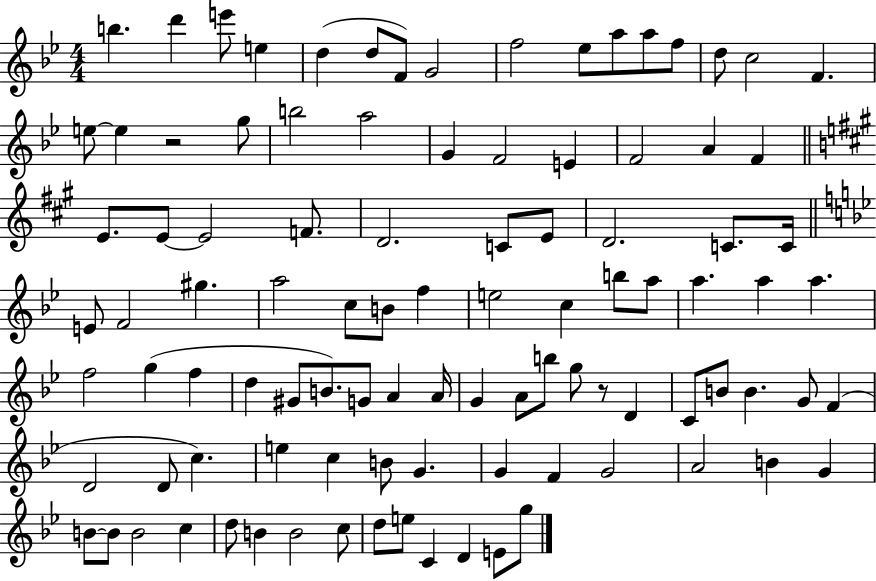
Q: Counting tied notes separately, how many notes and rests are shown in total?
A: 99